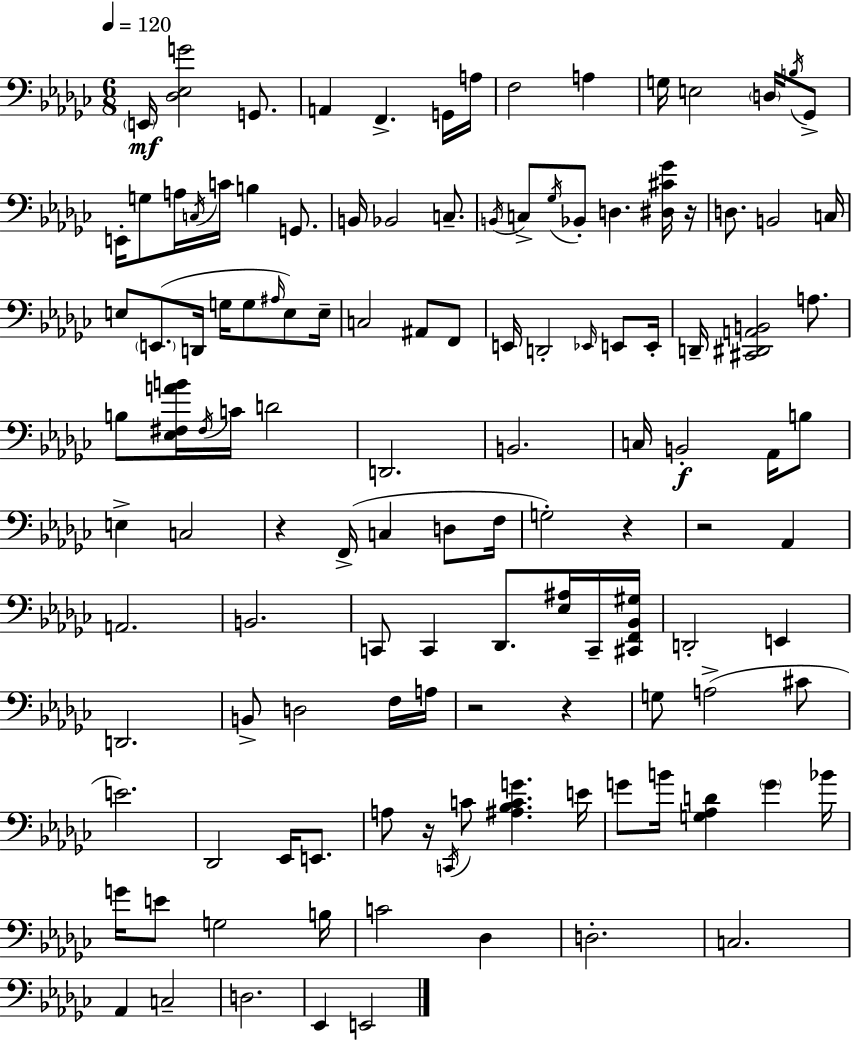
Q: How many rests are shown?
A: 7